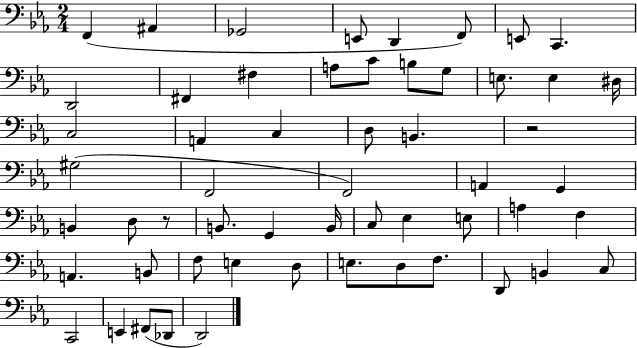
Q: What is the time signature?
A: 2/4